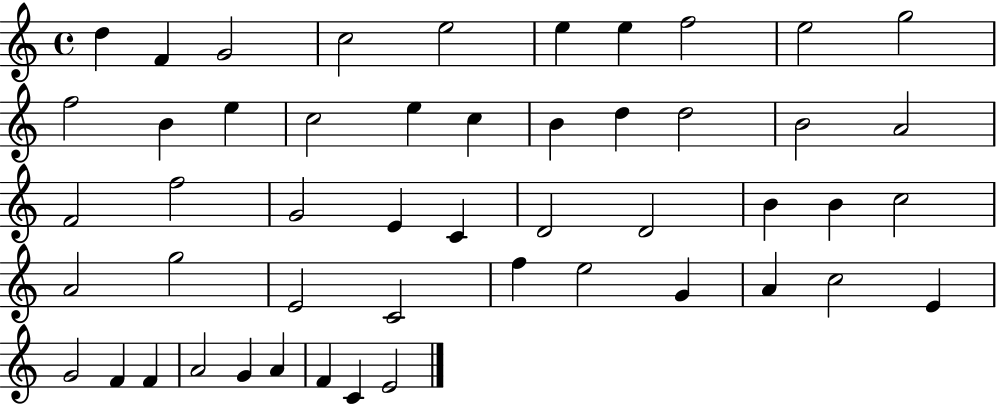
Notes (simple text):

D5/q F4/q G4/h C5/h E5/h E5/q E5/q F5/h E5/h G5/h F5/h B4/q E5/q C5/h E5/q C5/q B4/q D5/q D5/h B4/h A4/h F4/h F5/h G4/h E4/q C4/q D4/h D4/h B4/q B4/q C5/h A4/h G5/h E4/h C4/h F5/q E5/h G4/q A4/q C5/h E4/q G4/h F4/q F4/q A4/h G4/q A4/q F4/q C4/q E4/h